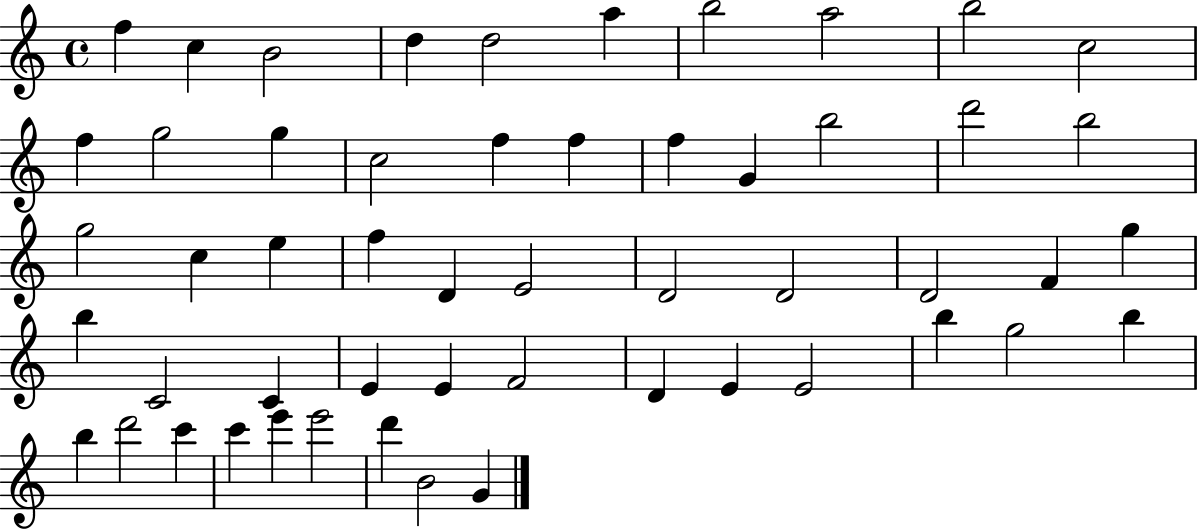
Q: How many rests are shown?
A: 0